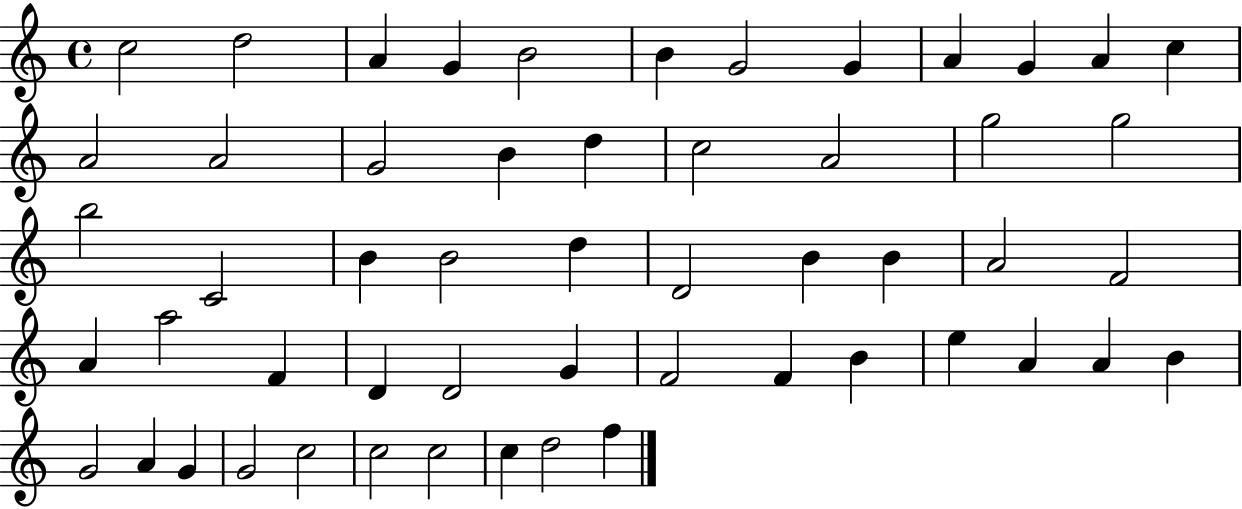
X:1
T:
M:C
L:1/8
K:C
c4 d4 | A2 G2 B4 | B2 G4 G2 | A2 G2 A2 c2 |
A4 A4 | G4 B2 d2 | c4 A4 | g4 g4 |
b4 C4 | B2 B4 d2 | D4 B2 B2 | A4 F4 |
A2 a4 F2 | D2 D4 G2 | F4 F2 B2 | e2 A2 A2 B2 |
G4 A2 G2 | G4 c4 | c4 c4 | c2 d4 f2 |]